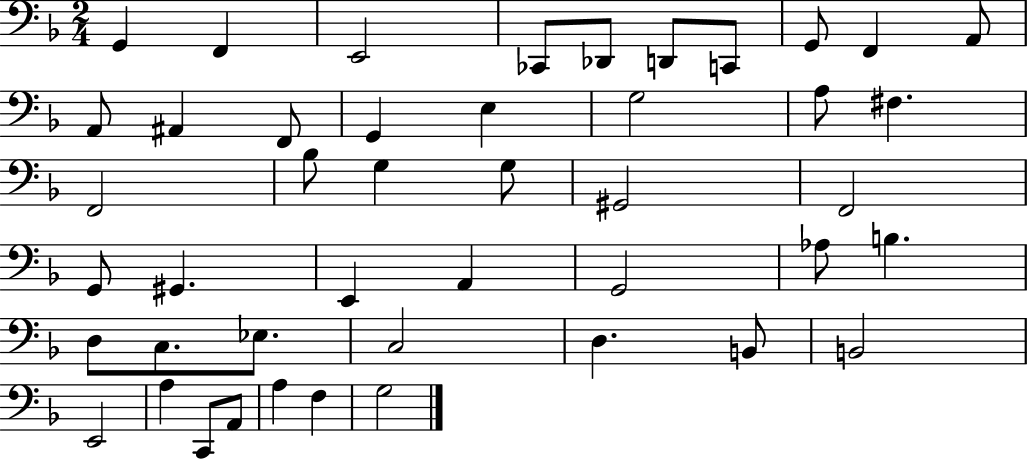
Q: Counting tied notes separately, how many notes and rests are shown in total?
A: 45